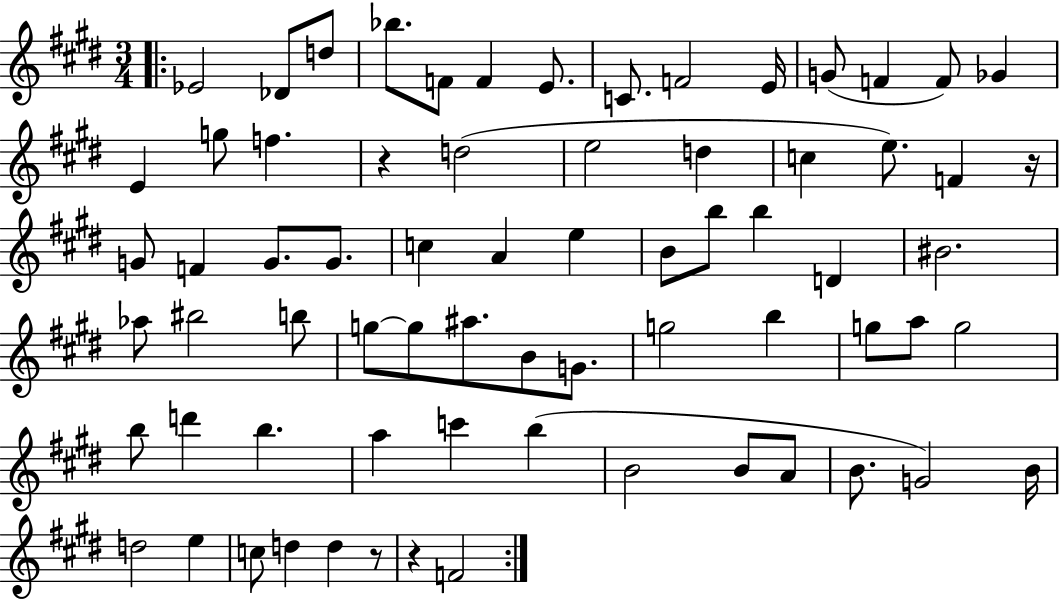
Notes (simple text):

Eb4/h Db4/e D5/e Bb5/e. F4/e F4/q E4/e. C4/e. F4/h E4/s G4/e F4/q F4/e Gb4/q E4/q G5/e F5/q. R/q D5/h E5/h D5/q C5/q E5/e. F4/q R/s G4/e F4/q G4/e. G4/e. C5/q A4/q E5/q B4/e B5/e B5/q D4/q B#4/h. Ab5/e B#5/h B5/e G5/e G5/e A#5/e. B4/e G4/e. G5/h B5/q G5/e A5/e G5/h B5/e D6/q B5/q. A5/q C6/q B5/q B4/h B4/e A4/e B4/e. G4/h B4/s D5/h E5/q C5/e D5/q D5/q R/e R/q F4/h